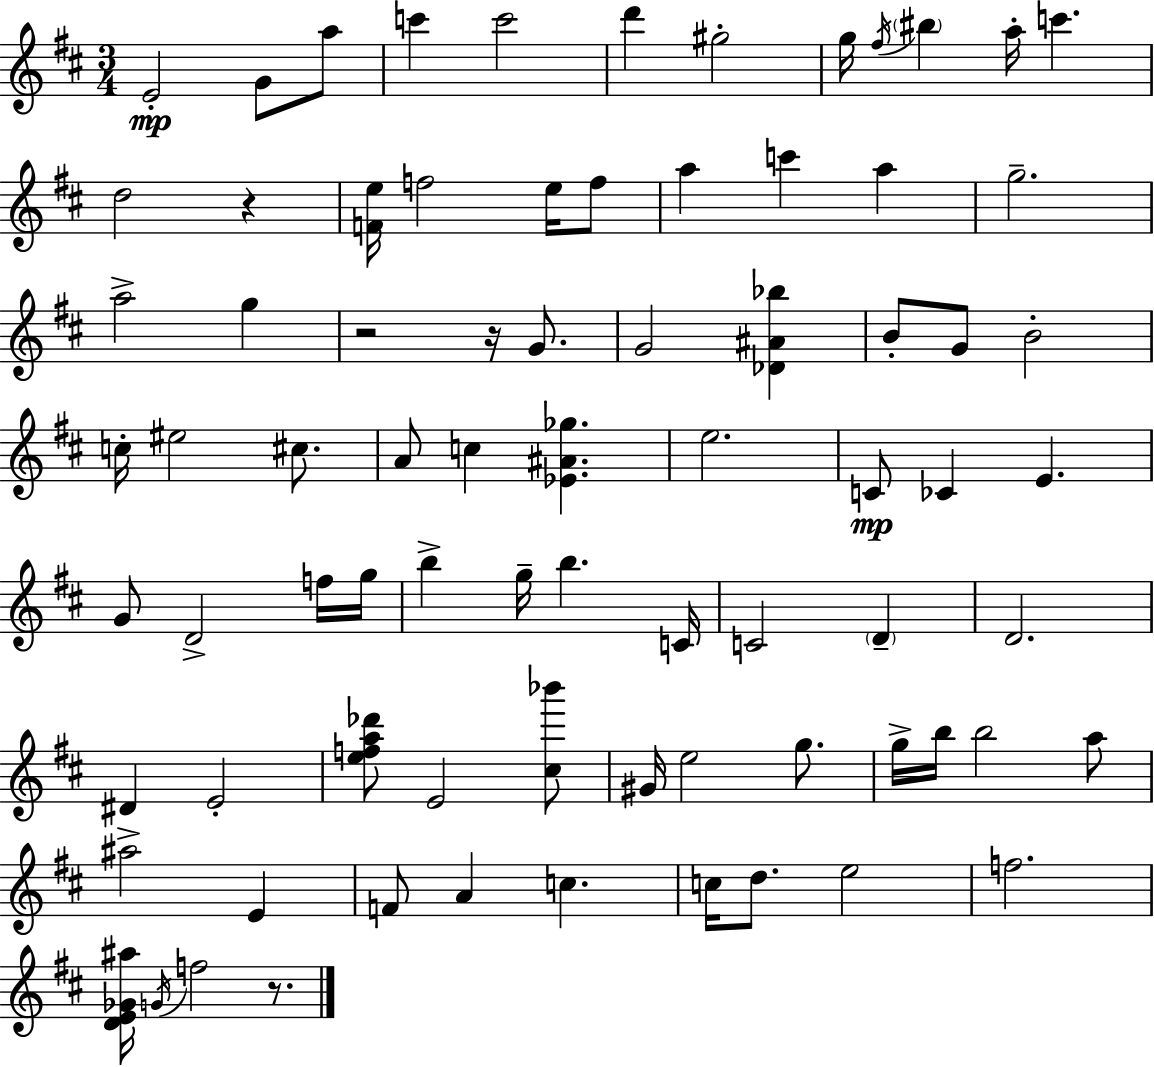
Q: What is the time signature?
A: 3/4